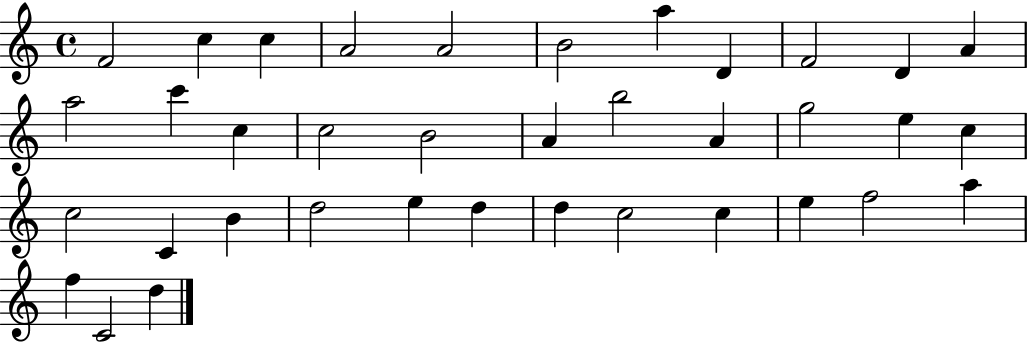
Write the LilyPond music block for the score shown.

{
  \clef treble
  \time 4/4
  \defaultTimeSignature
  \key c \major
  f'2 c''4 c''4 | a'2 a'2 | b'2 a''4 d'4 | f'2 d'4 a'4 | \break a''2 c'''4 c''4 | c''2 b'2 | a'4 b''2 a'4 | g''2 e''4 c''4 | \break c''2 c'4 b'4 | d''2 e''4 d''4 | d''4 c''2 c''4 | e''4 f''2 a''4 | \break f''4 c'2 d''4 | \bar "|."
}